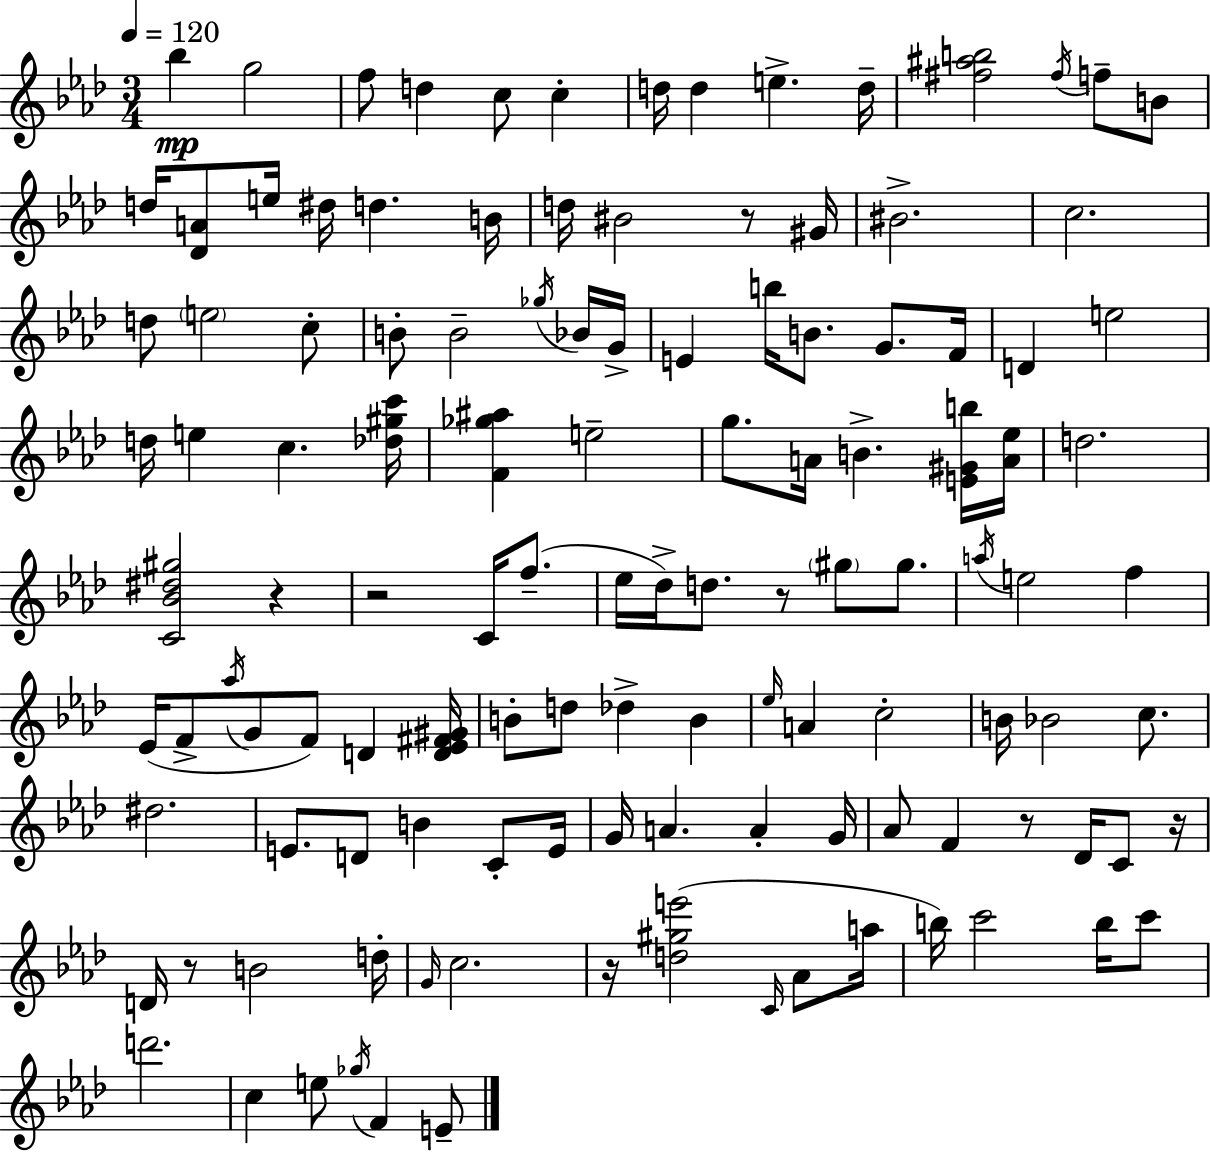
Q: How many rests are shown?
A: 8